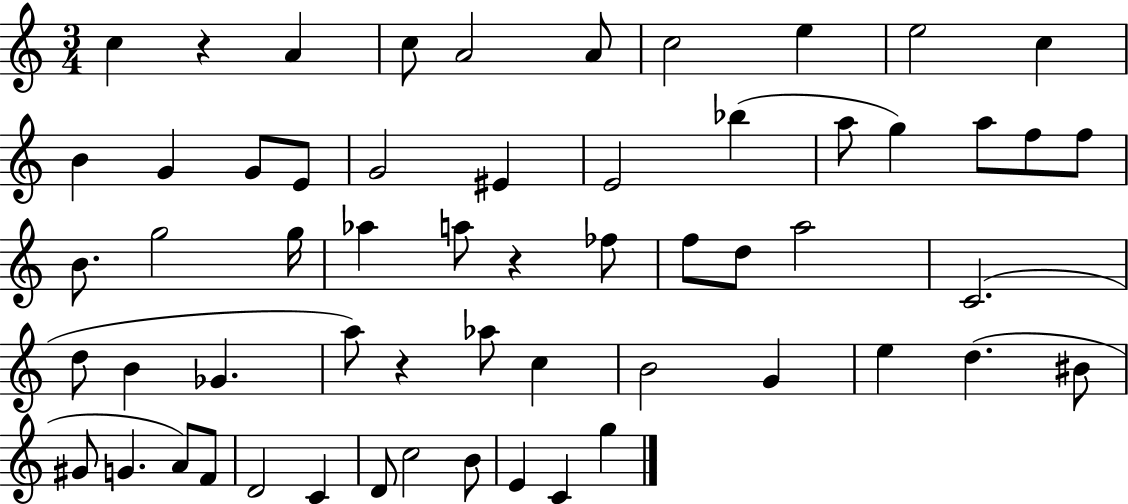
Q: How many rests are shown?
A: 3